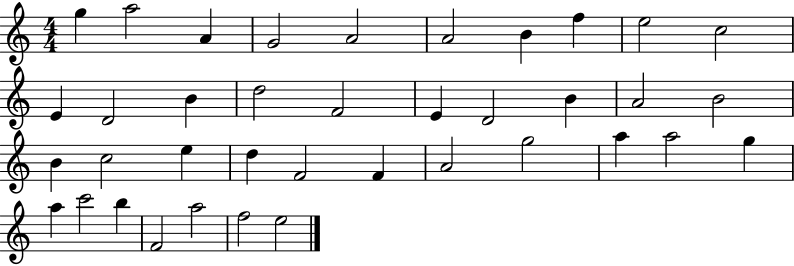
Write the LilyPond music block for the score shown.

{
  \clef treble
  \numericTimeSignature
  \time 4/4
  \key c \major
  g''4 a''2 a'4 | g'2 a'2 | a'2 b'4 f''4 | e''2 c''2 | \break e'4 d'2 b'4 | d''2 f'2 | e'4 d'2 b'4 | a'2 b'2 | \break b'4 c''2 e''4 | d''4 f'2 f'4 | a'2 g''2 | a''4 a''2 g''4 | \break a''4 c'''2 b''4 | f'2 a''2 | f''2 e''2 | \bar "|."
}